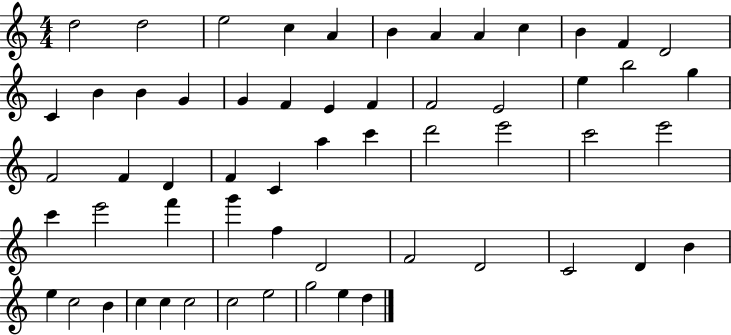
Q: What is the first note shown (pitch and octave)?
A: D5